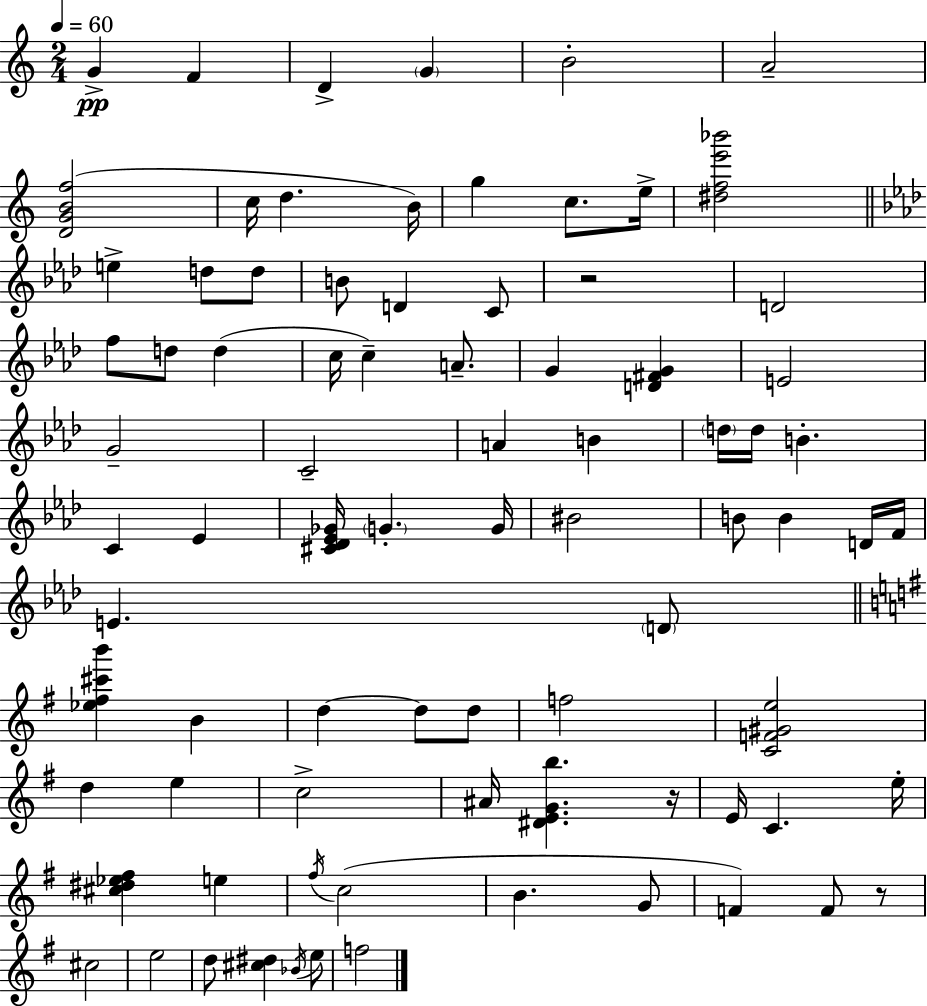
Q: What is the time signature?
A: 2/4